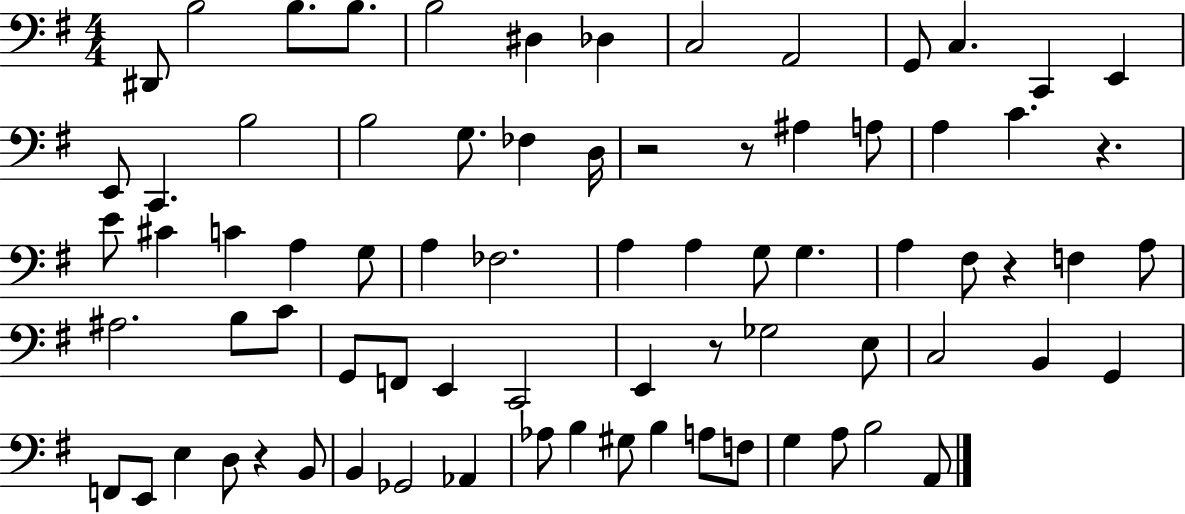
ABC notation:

X:1
T:
M:4/4
L:1/8
K:G clef=bass
^D,, B,4 B,3/2 B,3/2 | B,4 ^D,2 _D,2 | C,4 A,,4 | G,, C,3 C,,2 E,,2 |
E,, C,,3 B,4 | B,4 G,3/2 _F,2 D,/2 | z4 z ^A,2 =A, | A,2 C3 z3 |
E ^C2 =C2 A,2 G, | A,2 _F,6 | A,2 A,2 G, G,3 | A,2 F, z2 =F,2 A, |
^A,6 B, C | G,, =F,, E,,2 C,,4 | E,,2 z _G,4 E, | C,4 B,,2 G,,2 |
=F,, E,, E,2 D, z2 B,, | B,,2 _G,,4 _A,,2 | _A, B,2 ^G, B,2 =A, =F, | G,2 A, B,4 A,, |]